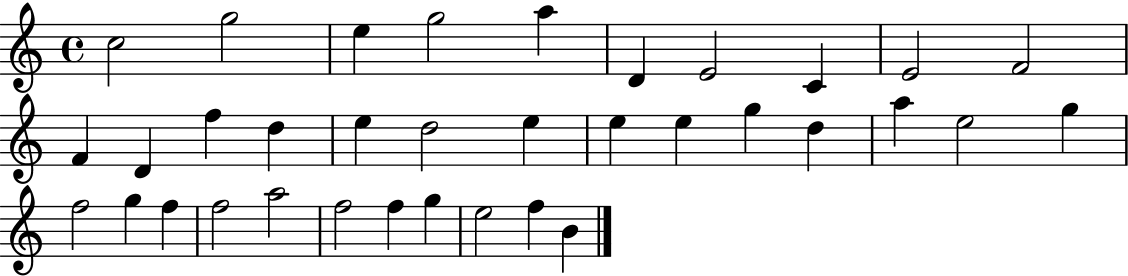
{
  \clef treble
  \time 4/4
  \defaultTimeSignature
  \key c \major
  c''2 g''2 | e''4 g''2 a''4 | d'4 e'2 c'4 | e'2 f'2 | \break f'4 d'4 f''4 d''4 | e''4 d''2 e''4 | e''4 e''4 g''4 d''4 | a''4 e''2 g''4 | \break f''2 g''4 f''4 | f''2 a''2 | f''2 f''4 g''4 | e''2 f''4 b'4 | \break \bar "|."
}